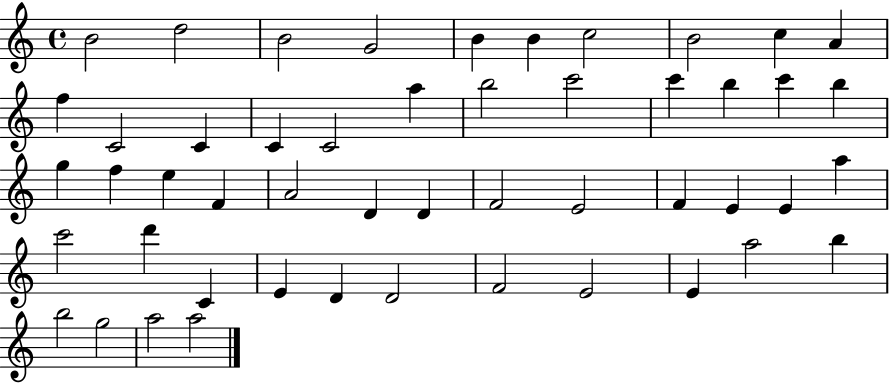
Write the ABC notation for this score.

X:1
T:
M:C
L:1/8
K:C
B4 d4 | B4 G4 | B2 B2 c4 | B4 c2 A2 |
f2 C4 C2 | C2 C4 a2 | b4 c'4 | c'2 b2 c'2 b2 |
g2 f2 e2 F2 | A4 D2 D2 | F4 E4 | F2 E2 E2 a2 |
c'4 d'2 C2 | E2 D2 D4 | F4 E4 | E2 a4 b2 |
b4 g4 | a4 a4 |]